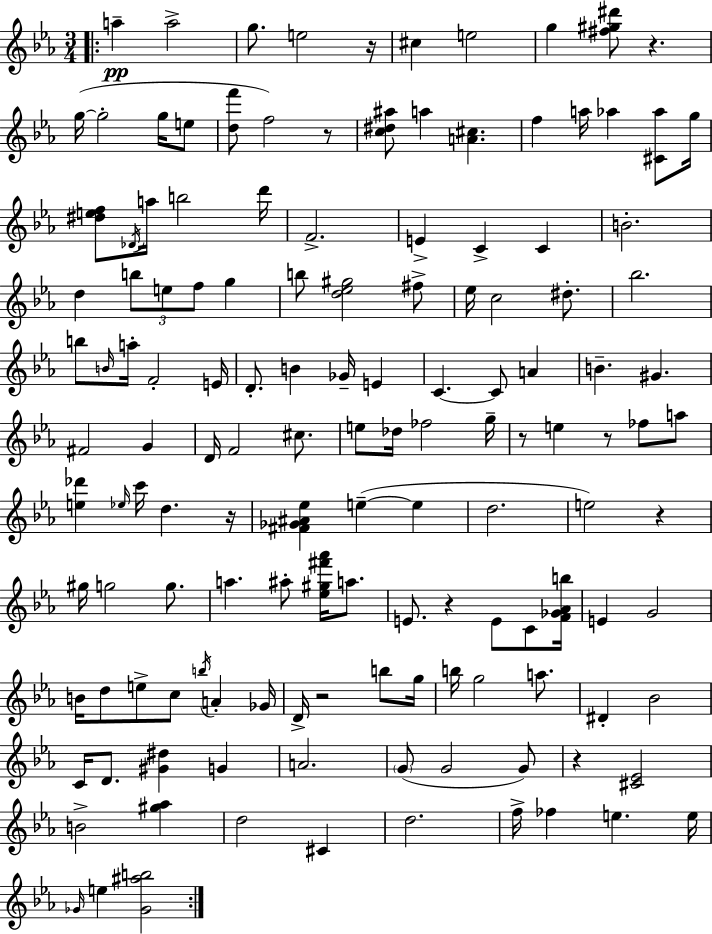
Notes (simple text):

A5/q A5/h G5/e. E5/h R/s C#5/q E5/h G5/q [F#5,G#5,D#6]/e R/q. G5/s G5/h G5/s E5/e [D5,F6]/e F5/h R/e [C5,D#5,A#5]/e A5/q [A4,C#5]/q. F5/q A5/s Ab5/q [C#4,Ab5]/e G5/s [D#5,E5,F5]/e {Db4/s} A5/s B5/h D6/s F4/h. E4/q C4/q C4/q B4/h. D5/q 3(B5/e E5/e F5/e) G5/q B5/e [D5,Eb5,G#5]/h F#5/e Eb5/s C5/h D#5/e. Bb5/h. B5/e {B4/s} A5/s F4/h E4/s D4/e. B4/q Gb4/s E4/q C4/q. C4/e A4/q B4/q. G#4/q. F#4/h G4/q D4/s F4/h C#5/e. E5/e Db5/s Fb5/h G5/s R/e E5/q R/e Fb5/e A5/e [E5,Db6]/q {Eb5/s} C6/s D5/q. R/s [F#4,Gb4,A#4,Eb5]/q E5/q E5/q D5/h. E5/h R/q G#5/s G5/h G5/e. A5/q. A#5/e [Eb5,G#5,F#6,Ab6]/s A5/e. E4/e. R/q E4/e C4/e [F4,Gb4,Ab4,B5]/s E4/q G4/h B4/s D5/e E5/e C5/e {B5/s} A4/q Gb4/s D4/s R/h B5/e G5/s B5/s G5/h A5/e. D#4/q Bb4/h C4/s D4/e. [G#4,D#5]/q G4/q A4/h. G4/e G4/h G4/e R/q [C#4,Eb4]/h B4/h [G#5,Ab5]/q D5/h C#4/q D5/h. F5/s Fb5/q E5/q. E5/s {Gb4/s} E5/q [Gb4,A#5,B5]/h